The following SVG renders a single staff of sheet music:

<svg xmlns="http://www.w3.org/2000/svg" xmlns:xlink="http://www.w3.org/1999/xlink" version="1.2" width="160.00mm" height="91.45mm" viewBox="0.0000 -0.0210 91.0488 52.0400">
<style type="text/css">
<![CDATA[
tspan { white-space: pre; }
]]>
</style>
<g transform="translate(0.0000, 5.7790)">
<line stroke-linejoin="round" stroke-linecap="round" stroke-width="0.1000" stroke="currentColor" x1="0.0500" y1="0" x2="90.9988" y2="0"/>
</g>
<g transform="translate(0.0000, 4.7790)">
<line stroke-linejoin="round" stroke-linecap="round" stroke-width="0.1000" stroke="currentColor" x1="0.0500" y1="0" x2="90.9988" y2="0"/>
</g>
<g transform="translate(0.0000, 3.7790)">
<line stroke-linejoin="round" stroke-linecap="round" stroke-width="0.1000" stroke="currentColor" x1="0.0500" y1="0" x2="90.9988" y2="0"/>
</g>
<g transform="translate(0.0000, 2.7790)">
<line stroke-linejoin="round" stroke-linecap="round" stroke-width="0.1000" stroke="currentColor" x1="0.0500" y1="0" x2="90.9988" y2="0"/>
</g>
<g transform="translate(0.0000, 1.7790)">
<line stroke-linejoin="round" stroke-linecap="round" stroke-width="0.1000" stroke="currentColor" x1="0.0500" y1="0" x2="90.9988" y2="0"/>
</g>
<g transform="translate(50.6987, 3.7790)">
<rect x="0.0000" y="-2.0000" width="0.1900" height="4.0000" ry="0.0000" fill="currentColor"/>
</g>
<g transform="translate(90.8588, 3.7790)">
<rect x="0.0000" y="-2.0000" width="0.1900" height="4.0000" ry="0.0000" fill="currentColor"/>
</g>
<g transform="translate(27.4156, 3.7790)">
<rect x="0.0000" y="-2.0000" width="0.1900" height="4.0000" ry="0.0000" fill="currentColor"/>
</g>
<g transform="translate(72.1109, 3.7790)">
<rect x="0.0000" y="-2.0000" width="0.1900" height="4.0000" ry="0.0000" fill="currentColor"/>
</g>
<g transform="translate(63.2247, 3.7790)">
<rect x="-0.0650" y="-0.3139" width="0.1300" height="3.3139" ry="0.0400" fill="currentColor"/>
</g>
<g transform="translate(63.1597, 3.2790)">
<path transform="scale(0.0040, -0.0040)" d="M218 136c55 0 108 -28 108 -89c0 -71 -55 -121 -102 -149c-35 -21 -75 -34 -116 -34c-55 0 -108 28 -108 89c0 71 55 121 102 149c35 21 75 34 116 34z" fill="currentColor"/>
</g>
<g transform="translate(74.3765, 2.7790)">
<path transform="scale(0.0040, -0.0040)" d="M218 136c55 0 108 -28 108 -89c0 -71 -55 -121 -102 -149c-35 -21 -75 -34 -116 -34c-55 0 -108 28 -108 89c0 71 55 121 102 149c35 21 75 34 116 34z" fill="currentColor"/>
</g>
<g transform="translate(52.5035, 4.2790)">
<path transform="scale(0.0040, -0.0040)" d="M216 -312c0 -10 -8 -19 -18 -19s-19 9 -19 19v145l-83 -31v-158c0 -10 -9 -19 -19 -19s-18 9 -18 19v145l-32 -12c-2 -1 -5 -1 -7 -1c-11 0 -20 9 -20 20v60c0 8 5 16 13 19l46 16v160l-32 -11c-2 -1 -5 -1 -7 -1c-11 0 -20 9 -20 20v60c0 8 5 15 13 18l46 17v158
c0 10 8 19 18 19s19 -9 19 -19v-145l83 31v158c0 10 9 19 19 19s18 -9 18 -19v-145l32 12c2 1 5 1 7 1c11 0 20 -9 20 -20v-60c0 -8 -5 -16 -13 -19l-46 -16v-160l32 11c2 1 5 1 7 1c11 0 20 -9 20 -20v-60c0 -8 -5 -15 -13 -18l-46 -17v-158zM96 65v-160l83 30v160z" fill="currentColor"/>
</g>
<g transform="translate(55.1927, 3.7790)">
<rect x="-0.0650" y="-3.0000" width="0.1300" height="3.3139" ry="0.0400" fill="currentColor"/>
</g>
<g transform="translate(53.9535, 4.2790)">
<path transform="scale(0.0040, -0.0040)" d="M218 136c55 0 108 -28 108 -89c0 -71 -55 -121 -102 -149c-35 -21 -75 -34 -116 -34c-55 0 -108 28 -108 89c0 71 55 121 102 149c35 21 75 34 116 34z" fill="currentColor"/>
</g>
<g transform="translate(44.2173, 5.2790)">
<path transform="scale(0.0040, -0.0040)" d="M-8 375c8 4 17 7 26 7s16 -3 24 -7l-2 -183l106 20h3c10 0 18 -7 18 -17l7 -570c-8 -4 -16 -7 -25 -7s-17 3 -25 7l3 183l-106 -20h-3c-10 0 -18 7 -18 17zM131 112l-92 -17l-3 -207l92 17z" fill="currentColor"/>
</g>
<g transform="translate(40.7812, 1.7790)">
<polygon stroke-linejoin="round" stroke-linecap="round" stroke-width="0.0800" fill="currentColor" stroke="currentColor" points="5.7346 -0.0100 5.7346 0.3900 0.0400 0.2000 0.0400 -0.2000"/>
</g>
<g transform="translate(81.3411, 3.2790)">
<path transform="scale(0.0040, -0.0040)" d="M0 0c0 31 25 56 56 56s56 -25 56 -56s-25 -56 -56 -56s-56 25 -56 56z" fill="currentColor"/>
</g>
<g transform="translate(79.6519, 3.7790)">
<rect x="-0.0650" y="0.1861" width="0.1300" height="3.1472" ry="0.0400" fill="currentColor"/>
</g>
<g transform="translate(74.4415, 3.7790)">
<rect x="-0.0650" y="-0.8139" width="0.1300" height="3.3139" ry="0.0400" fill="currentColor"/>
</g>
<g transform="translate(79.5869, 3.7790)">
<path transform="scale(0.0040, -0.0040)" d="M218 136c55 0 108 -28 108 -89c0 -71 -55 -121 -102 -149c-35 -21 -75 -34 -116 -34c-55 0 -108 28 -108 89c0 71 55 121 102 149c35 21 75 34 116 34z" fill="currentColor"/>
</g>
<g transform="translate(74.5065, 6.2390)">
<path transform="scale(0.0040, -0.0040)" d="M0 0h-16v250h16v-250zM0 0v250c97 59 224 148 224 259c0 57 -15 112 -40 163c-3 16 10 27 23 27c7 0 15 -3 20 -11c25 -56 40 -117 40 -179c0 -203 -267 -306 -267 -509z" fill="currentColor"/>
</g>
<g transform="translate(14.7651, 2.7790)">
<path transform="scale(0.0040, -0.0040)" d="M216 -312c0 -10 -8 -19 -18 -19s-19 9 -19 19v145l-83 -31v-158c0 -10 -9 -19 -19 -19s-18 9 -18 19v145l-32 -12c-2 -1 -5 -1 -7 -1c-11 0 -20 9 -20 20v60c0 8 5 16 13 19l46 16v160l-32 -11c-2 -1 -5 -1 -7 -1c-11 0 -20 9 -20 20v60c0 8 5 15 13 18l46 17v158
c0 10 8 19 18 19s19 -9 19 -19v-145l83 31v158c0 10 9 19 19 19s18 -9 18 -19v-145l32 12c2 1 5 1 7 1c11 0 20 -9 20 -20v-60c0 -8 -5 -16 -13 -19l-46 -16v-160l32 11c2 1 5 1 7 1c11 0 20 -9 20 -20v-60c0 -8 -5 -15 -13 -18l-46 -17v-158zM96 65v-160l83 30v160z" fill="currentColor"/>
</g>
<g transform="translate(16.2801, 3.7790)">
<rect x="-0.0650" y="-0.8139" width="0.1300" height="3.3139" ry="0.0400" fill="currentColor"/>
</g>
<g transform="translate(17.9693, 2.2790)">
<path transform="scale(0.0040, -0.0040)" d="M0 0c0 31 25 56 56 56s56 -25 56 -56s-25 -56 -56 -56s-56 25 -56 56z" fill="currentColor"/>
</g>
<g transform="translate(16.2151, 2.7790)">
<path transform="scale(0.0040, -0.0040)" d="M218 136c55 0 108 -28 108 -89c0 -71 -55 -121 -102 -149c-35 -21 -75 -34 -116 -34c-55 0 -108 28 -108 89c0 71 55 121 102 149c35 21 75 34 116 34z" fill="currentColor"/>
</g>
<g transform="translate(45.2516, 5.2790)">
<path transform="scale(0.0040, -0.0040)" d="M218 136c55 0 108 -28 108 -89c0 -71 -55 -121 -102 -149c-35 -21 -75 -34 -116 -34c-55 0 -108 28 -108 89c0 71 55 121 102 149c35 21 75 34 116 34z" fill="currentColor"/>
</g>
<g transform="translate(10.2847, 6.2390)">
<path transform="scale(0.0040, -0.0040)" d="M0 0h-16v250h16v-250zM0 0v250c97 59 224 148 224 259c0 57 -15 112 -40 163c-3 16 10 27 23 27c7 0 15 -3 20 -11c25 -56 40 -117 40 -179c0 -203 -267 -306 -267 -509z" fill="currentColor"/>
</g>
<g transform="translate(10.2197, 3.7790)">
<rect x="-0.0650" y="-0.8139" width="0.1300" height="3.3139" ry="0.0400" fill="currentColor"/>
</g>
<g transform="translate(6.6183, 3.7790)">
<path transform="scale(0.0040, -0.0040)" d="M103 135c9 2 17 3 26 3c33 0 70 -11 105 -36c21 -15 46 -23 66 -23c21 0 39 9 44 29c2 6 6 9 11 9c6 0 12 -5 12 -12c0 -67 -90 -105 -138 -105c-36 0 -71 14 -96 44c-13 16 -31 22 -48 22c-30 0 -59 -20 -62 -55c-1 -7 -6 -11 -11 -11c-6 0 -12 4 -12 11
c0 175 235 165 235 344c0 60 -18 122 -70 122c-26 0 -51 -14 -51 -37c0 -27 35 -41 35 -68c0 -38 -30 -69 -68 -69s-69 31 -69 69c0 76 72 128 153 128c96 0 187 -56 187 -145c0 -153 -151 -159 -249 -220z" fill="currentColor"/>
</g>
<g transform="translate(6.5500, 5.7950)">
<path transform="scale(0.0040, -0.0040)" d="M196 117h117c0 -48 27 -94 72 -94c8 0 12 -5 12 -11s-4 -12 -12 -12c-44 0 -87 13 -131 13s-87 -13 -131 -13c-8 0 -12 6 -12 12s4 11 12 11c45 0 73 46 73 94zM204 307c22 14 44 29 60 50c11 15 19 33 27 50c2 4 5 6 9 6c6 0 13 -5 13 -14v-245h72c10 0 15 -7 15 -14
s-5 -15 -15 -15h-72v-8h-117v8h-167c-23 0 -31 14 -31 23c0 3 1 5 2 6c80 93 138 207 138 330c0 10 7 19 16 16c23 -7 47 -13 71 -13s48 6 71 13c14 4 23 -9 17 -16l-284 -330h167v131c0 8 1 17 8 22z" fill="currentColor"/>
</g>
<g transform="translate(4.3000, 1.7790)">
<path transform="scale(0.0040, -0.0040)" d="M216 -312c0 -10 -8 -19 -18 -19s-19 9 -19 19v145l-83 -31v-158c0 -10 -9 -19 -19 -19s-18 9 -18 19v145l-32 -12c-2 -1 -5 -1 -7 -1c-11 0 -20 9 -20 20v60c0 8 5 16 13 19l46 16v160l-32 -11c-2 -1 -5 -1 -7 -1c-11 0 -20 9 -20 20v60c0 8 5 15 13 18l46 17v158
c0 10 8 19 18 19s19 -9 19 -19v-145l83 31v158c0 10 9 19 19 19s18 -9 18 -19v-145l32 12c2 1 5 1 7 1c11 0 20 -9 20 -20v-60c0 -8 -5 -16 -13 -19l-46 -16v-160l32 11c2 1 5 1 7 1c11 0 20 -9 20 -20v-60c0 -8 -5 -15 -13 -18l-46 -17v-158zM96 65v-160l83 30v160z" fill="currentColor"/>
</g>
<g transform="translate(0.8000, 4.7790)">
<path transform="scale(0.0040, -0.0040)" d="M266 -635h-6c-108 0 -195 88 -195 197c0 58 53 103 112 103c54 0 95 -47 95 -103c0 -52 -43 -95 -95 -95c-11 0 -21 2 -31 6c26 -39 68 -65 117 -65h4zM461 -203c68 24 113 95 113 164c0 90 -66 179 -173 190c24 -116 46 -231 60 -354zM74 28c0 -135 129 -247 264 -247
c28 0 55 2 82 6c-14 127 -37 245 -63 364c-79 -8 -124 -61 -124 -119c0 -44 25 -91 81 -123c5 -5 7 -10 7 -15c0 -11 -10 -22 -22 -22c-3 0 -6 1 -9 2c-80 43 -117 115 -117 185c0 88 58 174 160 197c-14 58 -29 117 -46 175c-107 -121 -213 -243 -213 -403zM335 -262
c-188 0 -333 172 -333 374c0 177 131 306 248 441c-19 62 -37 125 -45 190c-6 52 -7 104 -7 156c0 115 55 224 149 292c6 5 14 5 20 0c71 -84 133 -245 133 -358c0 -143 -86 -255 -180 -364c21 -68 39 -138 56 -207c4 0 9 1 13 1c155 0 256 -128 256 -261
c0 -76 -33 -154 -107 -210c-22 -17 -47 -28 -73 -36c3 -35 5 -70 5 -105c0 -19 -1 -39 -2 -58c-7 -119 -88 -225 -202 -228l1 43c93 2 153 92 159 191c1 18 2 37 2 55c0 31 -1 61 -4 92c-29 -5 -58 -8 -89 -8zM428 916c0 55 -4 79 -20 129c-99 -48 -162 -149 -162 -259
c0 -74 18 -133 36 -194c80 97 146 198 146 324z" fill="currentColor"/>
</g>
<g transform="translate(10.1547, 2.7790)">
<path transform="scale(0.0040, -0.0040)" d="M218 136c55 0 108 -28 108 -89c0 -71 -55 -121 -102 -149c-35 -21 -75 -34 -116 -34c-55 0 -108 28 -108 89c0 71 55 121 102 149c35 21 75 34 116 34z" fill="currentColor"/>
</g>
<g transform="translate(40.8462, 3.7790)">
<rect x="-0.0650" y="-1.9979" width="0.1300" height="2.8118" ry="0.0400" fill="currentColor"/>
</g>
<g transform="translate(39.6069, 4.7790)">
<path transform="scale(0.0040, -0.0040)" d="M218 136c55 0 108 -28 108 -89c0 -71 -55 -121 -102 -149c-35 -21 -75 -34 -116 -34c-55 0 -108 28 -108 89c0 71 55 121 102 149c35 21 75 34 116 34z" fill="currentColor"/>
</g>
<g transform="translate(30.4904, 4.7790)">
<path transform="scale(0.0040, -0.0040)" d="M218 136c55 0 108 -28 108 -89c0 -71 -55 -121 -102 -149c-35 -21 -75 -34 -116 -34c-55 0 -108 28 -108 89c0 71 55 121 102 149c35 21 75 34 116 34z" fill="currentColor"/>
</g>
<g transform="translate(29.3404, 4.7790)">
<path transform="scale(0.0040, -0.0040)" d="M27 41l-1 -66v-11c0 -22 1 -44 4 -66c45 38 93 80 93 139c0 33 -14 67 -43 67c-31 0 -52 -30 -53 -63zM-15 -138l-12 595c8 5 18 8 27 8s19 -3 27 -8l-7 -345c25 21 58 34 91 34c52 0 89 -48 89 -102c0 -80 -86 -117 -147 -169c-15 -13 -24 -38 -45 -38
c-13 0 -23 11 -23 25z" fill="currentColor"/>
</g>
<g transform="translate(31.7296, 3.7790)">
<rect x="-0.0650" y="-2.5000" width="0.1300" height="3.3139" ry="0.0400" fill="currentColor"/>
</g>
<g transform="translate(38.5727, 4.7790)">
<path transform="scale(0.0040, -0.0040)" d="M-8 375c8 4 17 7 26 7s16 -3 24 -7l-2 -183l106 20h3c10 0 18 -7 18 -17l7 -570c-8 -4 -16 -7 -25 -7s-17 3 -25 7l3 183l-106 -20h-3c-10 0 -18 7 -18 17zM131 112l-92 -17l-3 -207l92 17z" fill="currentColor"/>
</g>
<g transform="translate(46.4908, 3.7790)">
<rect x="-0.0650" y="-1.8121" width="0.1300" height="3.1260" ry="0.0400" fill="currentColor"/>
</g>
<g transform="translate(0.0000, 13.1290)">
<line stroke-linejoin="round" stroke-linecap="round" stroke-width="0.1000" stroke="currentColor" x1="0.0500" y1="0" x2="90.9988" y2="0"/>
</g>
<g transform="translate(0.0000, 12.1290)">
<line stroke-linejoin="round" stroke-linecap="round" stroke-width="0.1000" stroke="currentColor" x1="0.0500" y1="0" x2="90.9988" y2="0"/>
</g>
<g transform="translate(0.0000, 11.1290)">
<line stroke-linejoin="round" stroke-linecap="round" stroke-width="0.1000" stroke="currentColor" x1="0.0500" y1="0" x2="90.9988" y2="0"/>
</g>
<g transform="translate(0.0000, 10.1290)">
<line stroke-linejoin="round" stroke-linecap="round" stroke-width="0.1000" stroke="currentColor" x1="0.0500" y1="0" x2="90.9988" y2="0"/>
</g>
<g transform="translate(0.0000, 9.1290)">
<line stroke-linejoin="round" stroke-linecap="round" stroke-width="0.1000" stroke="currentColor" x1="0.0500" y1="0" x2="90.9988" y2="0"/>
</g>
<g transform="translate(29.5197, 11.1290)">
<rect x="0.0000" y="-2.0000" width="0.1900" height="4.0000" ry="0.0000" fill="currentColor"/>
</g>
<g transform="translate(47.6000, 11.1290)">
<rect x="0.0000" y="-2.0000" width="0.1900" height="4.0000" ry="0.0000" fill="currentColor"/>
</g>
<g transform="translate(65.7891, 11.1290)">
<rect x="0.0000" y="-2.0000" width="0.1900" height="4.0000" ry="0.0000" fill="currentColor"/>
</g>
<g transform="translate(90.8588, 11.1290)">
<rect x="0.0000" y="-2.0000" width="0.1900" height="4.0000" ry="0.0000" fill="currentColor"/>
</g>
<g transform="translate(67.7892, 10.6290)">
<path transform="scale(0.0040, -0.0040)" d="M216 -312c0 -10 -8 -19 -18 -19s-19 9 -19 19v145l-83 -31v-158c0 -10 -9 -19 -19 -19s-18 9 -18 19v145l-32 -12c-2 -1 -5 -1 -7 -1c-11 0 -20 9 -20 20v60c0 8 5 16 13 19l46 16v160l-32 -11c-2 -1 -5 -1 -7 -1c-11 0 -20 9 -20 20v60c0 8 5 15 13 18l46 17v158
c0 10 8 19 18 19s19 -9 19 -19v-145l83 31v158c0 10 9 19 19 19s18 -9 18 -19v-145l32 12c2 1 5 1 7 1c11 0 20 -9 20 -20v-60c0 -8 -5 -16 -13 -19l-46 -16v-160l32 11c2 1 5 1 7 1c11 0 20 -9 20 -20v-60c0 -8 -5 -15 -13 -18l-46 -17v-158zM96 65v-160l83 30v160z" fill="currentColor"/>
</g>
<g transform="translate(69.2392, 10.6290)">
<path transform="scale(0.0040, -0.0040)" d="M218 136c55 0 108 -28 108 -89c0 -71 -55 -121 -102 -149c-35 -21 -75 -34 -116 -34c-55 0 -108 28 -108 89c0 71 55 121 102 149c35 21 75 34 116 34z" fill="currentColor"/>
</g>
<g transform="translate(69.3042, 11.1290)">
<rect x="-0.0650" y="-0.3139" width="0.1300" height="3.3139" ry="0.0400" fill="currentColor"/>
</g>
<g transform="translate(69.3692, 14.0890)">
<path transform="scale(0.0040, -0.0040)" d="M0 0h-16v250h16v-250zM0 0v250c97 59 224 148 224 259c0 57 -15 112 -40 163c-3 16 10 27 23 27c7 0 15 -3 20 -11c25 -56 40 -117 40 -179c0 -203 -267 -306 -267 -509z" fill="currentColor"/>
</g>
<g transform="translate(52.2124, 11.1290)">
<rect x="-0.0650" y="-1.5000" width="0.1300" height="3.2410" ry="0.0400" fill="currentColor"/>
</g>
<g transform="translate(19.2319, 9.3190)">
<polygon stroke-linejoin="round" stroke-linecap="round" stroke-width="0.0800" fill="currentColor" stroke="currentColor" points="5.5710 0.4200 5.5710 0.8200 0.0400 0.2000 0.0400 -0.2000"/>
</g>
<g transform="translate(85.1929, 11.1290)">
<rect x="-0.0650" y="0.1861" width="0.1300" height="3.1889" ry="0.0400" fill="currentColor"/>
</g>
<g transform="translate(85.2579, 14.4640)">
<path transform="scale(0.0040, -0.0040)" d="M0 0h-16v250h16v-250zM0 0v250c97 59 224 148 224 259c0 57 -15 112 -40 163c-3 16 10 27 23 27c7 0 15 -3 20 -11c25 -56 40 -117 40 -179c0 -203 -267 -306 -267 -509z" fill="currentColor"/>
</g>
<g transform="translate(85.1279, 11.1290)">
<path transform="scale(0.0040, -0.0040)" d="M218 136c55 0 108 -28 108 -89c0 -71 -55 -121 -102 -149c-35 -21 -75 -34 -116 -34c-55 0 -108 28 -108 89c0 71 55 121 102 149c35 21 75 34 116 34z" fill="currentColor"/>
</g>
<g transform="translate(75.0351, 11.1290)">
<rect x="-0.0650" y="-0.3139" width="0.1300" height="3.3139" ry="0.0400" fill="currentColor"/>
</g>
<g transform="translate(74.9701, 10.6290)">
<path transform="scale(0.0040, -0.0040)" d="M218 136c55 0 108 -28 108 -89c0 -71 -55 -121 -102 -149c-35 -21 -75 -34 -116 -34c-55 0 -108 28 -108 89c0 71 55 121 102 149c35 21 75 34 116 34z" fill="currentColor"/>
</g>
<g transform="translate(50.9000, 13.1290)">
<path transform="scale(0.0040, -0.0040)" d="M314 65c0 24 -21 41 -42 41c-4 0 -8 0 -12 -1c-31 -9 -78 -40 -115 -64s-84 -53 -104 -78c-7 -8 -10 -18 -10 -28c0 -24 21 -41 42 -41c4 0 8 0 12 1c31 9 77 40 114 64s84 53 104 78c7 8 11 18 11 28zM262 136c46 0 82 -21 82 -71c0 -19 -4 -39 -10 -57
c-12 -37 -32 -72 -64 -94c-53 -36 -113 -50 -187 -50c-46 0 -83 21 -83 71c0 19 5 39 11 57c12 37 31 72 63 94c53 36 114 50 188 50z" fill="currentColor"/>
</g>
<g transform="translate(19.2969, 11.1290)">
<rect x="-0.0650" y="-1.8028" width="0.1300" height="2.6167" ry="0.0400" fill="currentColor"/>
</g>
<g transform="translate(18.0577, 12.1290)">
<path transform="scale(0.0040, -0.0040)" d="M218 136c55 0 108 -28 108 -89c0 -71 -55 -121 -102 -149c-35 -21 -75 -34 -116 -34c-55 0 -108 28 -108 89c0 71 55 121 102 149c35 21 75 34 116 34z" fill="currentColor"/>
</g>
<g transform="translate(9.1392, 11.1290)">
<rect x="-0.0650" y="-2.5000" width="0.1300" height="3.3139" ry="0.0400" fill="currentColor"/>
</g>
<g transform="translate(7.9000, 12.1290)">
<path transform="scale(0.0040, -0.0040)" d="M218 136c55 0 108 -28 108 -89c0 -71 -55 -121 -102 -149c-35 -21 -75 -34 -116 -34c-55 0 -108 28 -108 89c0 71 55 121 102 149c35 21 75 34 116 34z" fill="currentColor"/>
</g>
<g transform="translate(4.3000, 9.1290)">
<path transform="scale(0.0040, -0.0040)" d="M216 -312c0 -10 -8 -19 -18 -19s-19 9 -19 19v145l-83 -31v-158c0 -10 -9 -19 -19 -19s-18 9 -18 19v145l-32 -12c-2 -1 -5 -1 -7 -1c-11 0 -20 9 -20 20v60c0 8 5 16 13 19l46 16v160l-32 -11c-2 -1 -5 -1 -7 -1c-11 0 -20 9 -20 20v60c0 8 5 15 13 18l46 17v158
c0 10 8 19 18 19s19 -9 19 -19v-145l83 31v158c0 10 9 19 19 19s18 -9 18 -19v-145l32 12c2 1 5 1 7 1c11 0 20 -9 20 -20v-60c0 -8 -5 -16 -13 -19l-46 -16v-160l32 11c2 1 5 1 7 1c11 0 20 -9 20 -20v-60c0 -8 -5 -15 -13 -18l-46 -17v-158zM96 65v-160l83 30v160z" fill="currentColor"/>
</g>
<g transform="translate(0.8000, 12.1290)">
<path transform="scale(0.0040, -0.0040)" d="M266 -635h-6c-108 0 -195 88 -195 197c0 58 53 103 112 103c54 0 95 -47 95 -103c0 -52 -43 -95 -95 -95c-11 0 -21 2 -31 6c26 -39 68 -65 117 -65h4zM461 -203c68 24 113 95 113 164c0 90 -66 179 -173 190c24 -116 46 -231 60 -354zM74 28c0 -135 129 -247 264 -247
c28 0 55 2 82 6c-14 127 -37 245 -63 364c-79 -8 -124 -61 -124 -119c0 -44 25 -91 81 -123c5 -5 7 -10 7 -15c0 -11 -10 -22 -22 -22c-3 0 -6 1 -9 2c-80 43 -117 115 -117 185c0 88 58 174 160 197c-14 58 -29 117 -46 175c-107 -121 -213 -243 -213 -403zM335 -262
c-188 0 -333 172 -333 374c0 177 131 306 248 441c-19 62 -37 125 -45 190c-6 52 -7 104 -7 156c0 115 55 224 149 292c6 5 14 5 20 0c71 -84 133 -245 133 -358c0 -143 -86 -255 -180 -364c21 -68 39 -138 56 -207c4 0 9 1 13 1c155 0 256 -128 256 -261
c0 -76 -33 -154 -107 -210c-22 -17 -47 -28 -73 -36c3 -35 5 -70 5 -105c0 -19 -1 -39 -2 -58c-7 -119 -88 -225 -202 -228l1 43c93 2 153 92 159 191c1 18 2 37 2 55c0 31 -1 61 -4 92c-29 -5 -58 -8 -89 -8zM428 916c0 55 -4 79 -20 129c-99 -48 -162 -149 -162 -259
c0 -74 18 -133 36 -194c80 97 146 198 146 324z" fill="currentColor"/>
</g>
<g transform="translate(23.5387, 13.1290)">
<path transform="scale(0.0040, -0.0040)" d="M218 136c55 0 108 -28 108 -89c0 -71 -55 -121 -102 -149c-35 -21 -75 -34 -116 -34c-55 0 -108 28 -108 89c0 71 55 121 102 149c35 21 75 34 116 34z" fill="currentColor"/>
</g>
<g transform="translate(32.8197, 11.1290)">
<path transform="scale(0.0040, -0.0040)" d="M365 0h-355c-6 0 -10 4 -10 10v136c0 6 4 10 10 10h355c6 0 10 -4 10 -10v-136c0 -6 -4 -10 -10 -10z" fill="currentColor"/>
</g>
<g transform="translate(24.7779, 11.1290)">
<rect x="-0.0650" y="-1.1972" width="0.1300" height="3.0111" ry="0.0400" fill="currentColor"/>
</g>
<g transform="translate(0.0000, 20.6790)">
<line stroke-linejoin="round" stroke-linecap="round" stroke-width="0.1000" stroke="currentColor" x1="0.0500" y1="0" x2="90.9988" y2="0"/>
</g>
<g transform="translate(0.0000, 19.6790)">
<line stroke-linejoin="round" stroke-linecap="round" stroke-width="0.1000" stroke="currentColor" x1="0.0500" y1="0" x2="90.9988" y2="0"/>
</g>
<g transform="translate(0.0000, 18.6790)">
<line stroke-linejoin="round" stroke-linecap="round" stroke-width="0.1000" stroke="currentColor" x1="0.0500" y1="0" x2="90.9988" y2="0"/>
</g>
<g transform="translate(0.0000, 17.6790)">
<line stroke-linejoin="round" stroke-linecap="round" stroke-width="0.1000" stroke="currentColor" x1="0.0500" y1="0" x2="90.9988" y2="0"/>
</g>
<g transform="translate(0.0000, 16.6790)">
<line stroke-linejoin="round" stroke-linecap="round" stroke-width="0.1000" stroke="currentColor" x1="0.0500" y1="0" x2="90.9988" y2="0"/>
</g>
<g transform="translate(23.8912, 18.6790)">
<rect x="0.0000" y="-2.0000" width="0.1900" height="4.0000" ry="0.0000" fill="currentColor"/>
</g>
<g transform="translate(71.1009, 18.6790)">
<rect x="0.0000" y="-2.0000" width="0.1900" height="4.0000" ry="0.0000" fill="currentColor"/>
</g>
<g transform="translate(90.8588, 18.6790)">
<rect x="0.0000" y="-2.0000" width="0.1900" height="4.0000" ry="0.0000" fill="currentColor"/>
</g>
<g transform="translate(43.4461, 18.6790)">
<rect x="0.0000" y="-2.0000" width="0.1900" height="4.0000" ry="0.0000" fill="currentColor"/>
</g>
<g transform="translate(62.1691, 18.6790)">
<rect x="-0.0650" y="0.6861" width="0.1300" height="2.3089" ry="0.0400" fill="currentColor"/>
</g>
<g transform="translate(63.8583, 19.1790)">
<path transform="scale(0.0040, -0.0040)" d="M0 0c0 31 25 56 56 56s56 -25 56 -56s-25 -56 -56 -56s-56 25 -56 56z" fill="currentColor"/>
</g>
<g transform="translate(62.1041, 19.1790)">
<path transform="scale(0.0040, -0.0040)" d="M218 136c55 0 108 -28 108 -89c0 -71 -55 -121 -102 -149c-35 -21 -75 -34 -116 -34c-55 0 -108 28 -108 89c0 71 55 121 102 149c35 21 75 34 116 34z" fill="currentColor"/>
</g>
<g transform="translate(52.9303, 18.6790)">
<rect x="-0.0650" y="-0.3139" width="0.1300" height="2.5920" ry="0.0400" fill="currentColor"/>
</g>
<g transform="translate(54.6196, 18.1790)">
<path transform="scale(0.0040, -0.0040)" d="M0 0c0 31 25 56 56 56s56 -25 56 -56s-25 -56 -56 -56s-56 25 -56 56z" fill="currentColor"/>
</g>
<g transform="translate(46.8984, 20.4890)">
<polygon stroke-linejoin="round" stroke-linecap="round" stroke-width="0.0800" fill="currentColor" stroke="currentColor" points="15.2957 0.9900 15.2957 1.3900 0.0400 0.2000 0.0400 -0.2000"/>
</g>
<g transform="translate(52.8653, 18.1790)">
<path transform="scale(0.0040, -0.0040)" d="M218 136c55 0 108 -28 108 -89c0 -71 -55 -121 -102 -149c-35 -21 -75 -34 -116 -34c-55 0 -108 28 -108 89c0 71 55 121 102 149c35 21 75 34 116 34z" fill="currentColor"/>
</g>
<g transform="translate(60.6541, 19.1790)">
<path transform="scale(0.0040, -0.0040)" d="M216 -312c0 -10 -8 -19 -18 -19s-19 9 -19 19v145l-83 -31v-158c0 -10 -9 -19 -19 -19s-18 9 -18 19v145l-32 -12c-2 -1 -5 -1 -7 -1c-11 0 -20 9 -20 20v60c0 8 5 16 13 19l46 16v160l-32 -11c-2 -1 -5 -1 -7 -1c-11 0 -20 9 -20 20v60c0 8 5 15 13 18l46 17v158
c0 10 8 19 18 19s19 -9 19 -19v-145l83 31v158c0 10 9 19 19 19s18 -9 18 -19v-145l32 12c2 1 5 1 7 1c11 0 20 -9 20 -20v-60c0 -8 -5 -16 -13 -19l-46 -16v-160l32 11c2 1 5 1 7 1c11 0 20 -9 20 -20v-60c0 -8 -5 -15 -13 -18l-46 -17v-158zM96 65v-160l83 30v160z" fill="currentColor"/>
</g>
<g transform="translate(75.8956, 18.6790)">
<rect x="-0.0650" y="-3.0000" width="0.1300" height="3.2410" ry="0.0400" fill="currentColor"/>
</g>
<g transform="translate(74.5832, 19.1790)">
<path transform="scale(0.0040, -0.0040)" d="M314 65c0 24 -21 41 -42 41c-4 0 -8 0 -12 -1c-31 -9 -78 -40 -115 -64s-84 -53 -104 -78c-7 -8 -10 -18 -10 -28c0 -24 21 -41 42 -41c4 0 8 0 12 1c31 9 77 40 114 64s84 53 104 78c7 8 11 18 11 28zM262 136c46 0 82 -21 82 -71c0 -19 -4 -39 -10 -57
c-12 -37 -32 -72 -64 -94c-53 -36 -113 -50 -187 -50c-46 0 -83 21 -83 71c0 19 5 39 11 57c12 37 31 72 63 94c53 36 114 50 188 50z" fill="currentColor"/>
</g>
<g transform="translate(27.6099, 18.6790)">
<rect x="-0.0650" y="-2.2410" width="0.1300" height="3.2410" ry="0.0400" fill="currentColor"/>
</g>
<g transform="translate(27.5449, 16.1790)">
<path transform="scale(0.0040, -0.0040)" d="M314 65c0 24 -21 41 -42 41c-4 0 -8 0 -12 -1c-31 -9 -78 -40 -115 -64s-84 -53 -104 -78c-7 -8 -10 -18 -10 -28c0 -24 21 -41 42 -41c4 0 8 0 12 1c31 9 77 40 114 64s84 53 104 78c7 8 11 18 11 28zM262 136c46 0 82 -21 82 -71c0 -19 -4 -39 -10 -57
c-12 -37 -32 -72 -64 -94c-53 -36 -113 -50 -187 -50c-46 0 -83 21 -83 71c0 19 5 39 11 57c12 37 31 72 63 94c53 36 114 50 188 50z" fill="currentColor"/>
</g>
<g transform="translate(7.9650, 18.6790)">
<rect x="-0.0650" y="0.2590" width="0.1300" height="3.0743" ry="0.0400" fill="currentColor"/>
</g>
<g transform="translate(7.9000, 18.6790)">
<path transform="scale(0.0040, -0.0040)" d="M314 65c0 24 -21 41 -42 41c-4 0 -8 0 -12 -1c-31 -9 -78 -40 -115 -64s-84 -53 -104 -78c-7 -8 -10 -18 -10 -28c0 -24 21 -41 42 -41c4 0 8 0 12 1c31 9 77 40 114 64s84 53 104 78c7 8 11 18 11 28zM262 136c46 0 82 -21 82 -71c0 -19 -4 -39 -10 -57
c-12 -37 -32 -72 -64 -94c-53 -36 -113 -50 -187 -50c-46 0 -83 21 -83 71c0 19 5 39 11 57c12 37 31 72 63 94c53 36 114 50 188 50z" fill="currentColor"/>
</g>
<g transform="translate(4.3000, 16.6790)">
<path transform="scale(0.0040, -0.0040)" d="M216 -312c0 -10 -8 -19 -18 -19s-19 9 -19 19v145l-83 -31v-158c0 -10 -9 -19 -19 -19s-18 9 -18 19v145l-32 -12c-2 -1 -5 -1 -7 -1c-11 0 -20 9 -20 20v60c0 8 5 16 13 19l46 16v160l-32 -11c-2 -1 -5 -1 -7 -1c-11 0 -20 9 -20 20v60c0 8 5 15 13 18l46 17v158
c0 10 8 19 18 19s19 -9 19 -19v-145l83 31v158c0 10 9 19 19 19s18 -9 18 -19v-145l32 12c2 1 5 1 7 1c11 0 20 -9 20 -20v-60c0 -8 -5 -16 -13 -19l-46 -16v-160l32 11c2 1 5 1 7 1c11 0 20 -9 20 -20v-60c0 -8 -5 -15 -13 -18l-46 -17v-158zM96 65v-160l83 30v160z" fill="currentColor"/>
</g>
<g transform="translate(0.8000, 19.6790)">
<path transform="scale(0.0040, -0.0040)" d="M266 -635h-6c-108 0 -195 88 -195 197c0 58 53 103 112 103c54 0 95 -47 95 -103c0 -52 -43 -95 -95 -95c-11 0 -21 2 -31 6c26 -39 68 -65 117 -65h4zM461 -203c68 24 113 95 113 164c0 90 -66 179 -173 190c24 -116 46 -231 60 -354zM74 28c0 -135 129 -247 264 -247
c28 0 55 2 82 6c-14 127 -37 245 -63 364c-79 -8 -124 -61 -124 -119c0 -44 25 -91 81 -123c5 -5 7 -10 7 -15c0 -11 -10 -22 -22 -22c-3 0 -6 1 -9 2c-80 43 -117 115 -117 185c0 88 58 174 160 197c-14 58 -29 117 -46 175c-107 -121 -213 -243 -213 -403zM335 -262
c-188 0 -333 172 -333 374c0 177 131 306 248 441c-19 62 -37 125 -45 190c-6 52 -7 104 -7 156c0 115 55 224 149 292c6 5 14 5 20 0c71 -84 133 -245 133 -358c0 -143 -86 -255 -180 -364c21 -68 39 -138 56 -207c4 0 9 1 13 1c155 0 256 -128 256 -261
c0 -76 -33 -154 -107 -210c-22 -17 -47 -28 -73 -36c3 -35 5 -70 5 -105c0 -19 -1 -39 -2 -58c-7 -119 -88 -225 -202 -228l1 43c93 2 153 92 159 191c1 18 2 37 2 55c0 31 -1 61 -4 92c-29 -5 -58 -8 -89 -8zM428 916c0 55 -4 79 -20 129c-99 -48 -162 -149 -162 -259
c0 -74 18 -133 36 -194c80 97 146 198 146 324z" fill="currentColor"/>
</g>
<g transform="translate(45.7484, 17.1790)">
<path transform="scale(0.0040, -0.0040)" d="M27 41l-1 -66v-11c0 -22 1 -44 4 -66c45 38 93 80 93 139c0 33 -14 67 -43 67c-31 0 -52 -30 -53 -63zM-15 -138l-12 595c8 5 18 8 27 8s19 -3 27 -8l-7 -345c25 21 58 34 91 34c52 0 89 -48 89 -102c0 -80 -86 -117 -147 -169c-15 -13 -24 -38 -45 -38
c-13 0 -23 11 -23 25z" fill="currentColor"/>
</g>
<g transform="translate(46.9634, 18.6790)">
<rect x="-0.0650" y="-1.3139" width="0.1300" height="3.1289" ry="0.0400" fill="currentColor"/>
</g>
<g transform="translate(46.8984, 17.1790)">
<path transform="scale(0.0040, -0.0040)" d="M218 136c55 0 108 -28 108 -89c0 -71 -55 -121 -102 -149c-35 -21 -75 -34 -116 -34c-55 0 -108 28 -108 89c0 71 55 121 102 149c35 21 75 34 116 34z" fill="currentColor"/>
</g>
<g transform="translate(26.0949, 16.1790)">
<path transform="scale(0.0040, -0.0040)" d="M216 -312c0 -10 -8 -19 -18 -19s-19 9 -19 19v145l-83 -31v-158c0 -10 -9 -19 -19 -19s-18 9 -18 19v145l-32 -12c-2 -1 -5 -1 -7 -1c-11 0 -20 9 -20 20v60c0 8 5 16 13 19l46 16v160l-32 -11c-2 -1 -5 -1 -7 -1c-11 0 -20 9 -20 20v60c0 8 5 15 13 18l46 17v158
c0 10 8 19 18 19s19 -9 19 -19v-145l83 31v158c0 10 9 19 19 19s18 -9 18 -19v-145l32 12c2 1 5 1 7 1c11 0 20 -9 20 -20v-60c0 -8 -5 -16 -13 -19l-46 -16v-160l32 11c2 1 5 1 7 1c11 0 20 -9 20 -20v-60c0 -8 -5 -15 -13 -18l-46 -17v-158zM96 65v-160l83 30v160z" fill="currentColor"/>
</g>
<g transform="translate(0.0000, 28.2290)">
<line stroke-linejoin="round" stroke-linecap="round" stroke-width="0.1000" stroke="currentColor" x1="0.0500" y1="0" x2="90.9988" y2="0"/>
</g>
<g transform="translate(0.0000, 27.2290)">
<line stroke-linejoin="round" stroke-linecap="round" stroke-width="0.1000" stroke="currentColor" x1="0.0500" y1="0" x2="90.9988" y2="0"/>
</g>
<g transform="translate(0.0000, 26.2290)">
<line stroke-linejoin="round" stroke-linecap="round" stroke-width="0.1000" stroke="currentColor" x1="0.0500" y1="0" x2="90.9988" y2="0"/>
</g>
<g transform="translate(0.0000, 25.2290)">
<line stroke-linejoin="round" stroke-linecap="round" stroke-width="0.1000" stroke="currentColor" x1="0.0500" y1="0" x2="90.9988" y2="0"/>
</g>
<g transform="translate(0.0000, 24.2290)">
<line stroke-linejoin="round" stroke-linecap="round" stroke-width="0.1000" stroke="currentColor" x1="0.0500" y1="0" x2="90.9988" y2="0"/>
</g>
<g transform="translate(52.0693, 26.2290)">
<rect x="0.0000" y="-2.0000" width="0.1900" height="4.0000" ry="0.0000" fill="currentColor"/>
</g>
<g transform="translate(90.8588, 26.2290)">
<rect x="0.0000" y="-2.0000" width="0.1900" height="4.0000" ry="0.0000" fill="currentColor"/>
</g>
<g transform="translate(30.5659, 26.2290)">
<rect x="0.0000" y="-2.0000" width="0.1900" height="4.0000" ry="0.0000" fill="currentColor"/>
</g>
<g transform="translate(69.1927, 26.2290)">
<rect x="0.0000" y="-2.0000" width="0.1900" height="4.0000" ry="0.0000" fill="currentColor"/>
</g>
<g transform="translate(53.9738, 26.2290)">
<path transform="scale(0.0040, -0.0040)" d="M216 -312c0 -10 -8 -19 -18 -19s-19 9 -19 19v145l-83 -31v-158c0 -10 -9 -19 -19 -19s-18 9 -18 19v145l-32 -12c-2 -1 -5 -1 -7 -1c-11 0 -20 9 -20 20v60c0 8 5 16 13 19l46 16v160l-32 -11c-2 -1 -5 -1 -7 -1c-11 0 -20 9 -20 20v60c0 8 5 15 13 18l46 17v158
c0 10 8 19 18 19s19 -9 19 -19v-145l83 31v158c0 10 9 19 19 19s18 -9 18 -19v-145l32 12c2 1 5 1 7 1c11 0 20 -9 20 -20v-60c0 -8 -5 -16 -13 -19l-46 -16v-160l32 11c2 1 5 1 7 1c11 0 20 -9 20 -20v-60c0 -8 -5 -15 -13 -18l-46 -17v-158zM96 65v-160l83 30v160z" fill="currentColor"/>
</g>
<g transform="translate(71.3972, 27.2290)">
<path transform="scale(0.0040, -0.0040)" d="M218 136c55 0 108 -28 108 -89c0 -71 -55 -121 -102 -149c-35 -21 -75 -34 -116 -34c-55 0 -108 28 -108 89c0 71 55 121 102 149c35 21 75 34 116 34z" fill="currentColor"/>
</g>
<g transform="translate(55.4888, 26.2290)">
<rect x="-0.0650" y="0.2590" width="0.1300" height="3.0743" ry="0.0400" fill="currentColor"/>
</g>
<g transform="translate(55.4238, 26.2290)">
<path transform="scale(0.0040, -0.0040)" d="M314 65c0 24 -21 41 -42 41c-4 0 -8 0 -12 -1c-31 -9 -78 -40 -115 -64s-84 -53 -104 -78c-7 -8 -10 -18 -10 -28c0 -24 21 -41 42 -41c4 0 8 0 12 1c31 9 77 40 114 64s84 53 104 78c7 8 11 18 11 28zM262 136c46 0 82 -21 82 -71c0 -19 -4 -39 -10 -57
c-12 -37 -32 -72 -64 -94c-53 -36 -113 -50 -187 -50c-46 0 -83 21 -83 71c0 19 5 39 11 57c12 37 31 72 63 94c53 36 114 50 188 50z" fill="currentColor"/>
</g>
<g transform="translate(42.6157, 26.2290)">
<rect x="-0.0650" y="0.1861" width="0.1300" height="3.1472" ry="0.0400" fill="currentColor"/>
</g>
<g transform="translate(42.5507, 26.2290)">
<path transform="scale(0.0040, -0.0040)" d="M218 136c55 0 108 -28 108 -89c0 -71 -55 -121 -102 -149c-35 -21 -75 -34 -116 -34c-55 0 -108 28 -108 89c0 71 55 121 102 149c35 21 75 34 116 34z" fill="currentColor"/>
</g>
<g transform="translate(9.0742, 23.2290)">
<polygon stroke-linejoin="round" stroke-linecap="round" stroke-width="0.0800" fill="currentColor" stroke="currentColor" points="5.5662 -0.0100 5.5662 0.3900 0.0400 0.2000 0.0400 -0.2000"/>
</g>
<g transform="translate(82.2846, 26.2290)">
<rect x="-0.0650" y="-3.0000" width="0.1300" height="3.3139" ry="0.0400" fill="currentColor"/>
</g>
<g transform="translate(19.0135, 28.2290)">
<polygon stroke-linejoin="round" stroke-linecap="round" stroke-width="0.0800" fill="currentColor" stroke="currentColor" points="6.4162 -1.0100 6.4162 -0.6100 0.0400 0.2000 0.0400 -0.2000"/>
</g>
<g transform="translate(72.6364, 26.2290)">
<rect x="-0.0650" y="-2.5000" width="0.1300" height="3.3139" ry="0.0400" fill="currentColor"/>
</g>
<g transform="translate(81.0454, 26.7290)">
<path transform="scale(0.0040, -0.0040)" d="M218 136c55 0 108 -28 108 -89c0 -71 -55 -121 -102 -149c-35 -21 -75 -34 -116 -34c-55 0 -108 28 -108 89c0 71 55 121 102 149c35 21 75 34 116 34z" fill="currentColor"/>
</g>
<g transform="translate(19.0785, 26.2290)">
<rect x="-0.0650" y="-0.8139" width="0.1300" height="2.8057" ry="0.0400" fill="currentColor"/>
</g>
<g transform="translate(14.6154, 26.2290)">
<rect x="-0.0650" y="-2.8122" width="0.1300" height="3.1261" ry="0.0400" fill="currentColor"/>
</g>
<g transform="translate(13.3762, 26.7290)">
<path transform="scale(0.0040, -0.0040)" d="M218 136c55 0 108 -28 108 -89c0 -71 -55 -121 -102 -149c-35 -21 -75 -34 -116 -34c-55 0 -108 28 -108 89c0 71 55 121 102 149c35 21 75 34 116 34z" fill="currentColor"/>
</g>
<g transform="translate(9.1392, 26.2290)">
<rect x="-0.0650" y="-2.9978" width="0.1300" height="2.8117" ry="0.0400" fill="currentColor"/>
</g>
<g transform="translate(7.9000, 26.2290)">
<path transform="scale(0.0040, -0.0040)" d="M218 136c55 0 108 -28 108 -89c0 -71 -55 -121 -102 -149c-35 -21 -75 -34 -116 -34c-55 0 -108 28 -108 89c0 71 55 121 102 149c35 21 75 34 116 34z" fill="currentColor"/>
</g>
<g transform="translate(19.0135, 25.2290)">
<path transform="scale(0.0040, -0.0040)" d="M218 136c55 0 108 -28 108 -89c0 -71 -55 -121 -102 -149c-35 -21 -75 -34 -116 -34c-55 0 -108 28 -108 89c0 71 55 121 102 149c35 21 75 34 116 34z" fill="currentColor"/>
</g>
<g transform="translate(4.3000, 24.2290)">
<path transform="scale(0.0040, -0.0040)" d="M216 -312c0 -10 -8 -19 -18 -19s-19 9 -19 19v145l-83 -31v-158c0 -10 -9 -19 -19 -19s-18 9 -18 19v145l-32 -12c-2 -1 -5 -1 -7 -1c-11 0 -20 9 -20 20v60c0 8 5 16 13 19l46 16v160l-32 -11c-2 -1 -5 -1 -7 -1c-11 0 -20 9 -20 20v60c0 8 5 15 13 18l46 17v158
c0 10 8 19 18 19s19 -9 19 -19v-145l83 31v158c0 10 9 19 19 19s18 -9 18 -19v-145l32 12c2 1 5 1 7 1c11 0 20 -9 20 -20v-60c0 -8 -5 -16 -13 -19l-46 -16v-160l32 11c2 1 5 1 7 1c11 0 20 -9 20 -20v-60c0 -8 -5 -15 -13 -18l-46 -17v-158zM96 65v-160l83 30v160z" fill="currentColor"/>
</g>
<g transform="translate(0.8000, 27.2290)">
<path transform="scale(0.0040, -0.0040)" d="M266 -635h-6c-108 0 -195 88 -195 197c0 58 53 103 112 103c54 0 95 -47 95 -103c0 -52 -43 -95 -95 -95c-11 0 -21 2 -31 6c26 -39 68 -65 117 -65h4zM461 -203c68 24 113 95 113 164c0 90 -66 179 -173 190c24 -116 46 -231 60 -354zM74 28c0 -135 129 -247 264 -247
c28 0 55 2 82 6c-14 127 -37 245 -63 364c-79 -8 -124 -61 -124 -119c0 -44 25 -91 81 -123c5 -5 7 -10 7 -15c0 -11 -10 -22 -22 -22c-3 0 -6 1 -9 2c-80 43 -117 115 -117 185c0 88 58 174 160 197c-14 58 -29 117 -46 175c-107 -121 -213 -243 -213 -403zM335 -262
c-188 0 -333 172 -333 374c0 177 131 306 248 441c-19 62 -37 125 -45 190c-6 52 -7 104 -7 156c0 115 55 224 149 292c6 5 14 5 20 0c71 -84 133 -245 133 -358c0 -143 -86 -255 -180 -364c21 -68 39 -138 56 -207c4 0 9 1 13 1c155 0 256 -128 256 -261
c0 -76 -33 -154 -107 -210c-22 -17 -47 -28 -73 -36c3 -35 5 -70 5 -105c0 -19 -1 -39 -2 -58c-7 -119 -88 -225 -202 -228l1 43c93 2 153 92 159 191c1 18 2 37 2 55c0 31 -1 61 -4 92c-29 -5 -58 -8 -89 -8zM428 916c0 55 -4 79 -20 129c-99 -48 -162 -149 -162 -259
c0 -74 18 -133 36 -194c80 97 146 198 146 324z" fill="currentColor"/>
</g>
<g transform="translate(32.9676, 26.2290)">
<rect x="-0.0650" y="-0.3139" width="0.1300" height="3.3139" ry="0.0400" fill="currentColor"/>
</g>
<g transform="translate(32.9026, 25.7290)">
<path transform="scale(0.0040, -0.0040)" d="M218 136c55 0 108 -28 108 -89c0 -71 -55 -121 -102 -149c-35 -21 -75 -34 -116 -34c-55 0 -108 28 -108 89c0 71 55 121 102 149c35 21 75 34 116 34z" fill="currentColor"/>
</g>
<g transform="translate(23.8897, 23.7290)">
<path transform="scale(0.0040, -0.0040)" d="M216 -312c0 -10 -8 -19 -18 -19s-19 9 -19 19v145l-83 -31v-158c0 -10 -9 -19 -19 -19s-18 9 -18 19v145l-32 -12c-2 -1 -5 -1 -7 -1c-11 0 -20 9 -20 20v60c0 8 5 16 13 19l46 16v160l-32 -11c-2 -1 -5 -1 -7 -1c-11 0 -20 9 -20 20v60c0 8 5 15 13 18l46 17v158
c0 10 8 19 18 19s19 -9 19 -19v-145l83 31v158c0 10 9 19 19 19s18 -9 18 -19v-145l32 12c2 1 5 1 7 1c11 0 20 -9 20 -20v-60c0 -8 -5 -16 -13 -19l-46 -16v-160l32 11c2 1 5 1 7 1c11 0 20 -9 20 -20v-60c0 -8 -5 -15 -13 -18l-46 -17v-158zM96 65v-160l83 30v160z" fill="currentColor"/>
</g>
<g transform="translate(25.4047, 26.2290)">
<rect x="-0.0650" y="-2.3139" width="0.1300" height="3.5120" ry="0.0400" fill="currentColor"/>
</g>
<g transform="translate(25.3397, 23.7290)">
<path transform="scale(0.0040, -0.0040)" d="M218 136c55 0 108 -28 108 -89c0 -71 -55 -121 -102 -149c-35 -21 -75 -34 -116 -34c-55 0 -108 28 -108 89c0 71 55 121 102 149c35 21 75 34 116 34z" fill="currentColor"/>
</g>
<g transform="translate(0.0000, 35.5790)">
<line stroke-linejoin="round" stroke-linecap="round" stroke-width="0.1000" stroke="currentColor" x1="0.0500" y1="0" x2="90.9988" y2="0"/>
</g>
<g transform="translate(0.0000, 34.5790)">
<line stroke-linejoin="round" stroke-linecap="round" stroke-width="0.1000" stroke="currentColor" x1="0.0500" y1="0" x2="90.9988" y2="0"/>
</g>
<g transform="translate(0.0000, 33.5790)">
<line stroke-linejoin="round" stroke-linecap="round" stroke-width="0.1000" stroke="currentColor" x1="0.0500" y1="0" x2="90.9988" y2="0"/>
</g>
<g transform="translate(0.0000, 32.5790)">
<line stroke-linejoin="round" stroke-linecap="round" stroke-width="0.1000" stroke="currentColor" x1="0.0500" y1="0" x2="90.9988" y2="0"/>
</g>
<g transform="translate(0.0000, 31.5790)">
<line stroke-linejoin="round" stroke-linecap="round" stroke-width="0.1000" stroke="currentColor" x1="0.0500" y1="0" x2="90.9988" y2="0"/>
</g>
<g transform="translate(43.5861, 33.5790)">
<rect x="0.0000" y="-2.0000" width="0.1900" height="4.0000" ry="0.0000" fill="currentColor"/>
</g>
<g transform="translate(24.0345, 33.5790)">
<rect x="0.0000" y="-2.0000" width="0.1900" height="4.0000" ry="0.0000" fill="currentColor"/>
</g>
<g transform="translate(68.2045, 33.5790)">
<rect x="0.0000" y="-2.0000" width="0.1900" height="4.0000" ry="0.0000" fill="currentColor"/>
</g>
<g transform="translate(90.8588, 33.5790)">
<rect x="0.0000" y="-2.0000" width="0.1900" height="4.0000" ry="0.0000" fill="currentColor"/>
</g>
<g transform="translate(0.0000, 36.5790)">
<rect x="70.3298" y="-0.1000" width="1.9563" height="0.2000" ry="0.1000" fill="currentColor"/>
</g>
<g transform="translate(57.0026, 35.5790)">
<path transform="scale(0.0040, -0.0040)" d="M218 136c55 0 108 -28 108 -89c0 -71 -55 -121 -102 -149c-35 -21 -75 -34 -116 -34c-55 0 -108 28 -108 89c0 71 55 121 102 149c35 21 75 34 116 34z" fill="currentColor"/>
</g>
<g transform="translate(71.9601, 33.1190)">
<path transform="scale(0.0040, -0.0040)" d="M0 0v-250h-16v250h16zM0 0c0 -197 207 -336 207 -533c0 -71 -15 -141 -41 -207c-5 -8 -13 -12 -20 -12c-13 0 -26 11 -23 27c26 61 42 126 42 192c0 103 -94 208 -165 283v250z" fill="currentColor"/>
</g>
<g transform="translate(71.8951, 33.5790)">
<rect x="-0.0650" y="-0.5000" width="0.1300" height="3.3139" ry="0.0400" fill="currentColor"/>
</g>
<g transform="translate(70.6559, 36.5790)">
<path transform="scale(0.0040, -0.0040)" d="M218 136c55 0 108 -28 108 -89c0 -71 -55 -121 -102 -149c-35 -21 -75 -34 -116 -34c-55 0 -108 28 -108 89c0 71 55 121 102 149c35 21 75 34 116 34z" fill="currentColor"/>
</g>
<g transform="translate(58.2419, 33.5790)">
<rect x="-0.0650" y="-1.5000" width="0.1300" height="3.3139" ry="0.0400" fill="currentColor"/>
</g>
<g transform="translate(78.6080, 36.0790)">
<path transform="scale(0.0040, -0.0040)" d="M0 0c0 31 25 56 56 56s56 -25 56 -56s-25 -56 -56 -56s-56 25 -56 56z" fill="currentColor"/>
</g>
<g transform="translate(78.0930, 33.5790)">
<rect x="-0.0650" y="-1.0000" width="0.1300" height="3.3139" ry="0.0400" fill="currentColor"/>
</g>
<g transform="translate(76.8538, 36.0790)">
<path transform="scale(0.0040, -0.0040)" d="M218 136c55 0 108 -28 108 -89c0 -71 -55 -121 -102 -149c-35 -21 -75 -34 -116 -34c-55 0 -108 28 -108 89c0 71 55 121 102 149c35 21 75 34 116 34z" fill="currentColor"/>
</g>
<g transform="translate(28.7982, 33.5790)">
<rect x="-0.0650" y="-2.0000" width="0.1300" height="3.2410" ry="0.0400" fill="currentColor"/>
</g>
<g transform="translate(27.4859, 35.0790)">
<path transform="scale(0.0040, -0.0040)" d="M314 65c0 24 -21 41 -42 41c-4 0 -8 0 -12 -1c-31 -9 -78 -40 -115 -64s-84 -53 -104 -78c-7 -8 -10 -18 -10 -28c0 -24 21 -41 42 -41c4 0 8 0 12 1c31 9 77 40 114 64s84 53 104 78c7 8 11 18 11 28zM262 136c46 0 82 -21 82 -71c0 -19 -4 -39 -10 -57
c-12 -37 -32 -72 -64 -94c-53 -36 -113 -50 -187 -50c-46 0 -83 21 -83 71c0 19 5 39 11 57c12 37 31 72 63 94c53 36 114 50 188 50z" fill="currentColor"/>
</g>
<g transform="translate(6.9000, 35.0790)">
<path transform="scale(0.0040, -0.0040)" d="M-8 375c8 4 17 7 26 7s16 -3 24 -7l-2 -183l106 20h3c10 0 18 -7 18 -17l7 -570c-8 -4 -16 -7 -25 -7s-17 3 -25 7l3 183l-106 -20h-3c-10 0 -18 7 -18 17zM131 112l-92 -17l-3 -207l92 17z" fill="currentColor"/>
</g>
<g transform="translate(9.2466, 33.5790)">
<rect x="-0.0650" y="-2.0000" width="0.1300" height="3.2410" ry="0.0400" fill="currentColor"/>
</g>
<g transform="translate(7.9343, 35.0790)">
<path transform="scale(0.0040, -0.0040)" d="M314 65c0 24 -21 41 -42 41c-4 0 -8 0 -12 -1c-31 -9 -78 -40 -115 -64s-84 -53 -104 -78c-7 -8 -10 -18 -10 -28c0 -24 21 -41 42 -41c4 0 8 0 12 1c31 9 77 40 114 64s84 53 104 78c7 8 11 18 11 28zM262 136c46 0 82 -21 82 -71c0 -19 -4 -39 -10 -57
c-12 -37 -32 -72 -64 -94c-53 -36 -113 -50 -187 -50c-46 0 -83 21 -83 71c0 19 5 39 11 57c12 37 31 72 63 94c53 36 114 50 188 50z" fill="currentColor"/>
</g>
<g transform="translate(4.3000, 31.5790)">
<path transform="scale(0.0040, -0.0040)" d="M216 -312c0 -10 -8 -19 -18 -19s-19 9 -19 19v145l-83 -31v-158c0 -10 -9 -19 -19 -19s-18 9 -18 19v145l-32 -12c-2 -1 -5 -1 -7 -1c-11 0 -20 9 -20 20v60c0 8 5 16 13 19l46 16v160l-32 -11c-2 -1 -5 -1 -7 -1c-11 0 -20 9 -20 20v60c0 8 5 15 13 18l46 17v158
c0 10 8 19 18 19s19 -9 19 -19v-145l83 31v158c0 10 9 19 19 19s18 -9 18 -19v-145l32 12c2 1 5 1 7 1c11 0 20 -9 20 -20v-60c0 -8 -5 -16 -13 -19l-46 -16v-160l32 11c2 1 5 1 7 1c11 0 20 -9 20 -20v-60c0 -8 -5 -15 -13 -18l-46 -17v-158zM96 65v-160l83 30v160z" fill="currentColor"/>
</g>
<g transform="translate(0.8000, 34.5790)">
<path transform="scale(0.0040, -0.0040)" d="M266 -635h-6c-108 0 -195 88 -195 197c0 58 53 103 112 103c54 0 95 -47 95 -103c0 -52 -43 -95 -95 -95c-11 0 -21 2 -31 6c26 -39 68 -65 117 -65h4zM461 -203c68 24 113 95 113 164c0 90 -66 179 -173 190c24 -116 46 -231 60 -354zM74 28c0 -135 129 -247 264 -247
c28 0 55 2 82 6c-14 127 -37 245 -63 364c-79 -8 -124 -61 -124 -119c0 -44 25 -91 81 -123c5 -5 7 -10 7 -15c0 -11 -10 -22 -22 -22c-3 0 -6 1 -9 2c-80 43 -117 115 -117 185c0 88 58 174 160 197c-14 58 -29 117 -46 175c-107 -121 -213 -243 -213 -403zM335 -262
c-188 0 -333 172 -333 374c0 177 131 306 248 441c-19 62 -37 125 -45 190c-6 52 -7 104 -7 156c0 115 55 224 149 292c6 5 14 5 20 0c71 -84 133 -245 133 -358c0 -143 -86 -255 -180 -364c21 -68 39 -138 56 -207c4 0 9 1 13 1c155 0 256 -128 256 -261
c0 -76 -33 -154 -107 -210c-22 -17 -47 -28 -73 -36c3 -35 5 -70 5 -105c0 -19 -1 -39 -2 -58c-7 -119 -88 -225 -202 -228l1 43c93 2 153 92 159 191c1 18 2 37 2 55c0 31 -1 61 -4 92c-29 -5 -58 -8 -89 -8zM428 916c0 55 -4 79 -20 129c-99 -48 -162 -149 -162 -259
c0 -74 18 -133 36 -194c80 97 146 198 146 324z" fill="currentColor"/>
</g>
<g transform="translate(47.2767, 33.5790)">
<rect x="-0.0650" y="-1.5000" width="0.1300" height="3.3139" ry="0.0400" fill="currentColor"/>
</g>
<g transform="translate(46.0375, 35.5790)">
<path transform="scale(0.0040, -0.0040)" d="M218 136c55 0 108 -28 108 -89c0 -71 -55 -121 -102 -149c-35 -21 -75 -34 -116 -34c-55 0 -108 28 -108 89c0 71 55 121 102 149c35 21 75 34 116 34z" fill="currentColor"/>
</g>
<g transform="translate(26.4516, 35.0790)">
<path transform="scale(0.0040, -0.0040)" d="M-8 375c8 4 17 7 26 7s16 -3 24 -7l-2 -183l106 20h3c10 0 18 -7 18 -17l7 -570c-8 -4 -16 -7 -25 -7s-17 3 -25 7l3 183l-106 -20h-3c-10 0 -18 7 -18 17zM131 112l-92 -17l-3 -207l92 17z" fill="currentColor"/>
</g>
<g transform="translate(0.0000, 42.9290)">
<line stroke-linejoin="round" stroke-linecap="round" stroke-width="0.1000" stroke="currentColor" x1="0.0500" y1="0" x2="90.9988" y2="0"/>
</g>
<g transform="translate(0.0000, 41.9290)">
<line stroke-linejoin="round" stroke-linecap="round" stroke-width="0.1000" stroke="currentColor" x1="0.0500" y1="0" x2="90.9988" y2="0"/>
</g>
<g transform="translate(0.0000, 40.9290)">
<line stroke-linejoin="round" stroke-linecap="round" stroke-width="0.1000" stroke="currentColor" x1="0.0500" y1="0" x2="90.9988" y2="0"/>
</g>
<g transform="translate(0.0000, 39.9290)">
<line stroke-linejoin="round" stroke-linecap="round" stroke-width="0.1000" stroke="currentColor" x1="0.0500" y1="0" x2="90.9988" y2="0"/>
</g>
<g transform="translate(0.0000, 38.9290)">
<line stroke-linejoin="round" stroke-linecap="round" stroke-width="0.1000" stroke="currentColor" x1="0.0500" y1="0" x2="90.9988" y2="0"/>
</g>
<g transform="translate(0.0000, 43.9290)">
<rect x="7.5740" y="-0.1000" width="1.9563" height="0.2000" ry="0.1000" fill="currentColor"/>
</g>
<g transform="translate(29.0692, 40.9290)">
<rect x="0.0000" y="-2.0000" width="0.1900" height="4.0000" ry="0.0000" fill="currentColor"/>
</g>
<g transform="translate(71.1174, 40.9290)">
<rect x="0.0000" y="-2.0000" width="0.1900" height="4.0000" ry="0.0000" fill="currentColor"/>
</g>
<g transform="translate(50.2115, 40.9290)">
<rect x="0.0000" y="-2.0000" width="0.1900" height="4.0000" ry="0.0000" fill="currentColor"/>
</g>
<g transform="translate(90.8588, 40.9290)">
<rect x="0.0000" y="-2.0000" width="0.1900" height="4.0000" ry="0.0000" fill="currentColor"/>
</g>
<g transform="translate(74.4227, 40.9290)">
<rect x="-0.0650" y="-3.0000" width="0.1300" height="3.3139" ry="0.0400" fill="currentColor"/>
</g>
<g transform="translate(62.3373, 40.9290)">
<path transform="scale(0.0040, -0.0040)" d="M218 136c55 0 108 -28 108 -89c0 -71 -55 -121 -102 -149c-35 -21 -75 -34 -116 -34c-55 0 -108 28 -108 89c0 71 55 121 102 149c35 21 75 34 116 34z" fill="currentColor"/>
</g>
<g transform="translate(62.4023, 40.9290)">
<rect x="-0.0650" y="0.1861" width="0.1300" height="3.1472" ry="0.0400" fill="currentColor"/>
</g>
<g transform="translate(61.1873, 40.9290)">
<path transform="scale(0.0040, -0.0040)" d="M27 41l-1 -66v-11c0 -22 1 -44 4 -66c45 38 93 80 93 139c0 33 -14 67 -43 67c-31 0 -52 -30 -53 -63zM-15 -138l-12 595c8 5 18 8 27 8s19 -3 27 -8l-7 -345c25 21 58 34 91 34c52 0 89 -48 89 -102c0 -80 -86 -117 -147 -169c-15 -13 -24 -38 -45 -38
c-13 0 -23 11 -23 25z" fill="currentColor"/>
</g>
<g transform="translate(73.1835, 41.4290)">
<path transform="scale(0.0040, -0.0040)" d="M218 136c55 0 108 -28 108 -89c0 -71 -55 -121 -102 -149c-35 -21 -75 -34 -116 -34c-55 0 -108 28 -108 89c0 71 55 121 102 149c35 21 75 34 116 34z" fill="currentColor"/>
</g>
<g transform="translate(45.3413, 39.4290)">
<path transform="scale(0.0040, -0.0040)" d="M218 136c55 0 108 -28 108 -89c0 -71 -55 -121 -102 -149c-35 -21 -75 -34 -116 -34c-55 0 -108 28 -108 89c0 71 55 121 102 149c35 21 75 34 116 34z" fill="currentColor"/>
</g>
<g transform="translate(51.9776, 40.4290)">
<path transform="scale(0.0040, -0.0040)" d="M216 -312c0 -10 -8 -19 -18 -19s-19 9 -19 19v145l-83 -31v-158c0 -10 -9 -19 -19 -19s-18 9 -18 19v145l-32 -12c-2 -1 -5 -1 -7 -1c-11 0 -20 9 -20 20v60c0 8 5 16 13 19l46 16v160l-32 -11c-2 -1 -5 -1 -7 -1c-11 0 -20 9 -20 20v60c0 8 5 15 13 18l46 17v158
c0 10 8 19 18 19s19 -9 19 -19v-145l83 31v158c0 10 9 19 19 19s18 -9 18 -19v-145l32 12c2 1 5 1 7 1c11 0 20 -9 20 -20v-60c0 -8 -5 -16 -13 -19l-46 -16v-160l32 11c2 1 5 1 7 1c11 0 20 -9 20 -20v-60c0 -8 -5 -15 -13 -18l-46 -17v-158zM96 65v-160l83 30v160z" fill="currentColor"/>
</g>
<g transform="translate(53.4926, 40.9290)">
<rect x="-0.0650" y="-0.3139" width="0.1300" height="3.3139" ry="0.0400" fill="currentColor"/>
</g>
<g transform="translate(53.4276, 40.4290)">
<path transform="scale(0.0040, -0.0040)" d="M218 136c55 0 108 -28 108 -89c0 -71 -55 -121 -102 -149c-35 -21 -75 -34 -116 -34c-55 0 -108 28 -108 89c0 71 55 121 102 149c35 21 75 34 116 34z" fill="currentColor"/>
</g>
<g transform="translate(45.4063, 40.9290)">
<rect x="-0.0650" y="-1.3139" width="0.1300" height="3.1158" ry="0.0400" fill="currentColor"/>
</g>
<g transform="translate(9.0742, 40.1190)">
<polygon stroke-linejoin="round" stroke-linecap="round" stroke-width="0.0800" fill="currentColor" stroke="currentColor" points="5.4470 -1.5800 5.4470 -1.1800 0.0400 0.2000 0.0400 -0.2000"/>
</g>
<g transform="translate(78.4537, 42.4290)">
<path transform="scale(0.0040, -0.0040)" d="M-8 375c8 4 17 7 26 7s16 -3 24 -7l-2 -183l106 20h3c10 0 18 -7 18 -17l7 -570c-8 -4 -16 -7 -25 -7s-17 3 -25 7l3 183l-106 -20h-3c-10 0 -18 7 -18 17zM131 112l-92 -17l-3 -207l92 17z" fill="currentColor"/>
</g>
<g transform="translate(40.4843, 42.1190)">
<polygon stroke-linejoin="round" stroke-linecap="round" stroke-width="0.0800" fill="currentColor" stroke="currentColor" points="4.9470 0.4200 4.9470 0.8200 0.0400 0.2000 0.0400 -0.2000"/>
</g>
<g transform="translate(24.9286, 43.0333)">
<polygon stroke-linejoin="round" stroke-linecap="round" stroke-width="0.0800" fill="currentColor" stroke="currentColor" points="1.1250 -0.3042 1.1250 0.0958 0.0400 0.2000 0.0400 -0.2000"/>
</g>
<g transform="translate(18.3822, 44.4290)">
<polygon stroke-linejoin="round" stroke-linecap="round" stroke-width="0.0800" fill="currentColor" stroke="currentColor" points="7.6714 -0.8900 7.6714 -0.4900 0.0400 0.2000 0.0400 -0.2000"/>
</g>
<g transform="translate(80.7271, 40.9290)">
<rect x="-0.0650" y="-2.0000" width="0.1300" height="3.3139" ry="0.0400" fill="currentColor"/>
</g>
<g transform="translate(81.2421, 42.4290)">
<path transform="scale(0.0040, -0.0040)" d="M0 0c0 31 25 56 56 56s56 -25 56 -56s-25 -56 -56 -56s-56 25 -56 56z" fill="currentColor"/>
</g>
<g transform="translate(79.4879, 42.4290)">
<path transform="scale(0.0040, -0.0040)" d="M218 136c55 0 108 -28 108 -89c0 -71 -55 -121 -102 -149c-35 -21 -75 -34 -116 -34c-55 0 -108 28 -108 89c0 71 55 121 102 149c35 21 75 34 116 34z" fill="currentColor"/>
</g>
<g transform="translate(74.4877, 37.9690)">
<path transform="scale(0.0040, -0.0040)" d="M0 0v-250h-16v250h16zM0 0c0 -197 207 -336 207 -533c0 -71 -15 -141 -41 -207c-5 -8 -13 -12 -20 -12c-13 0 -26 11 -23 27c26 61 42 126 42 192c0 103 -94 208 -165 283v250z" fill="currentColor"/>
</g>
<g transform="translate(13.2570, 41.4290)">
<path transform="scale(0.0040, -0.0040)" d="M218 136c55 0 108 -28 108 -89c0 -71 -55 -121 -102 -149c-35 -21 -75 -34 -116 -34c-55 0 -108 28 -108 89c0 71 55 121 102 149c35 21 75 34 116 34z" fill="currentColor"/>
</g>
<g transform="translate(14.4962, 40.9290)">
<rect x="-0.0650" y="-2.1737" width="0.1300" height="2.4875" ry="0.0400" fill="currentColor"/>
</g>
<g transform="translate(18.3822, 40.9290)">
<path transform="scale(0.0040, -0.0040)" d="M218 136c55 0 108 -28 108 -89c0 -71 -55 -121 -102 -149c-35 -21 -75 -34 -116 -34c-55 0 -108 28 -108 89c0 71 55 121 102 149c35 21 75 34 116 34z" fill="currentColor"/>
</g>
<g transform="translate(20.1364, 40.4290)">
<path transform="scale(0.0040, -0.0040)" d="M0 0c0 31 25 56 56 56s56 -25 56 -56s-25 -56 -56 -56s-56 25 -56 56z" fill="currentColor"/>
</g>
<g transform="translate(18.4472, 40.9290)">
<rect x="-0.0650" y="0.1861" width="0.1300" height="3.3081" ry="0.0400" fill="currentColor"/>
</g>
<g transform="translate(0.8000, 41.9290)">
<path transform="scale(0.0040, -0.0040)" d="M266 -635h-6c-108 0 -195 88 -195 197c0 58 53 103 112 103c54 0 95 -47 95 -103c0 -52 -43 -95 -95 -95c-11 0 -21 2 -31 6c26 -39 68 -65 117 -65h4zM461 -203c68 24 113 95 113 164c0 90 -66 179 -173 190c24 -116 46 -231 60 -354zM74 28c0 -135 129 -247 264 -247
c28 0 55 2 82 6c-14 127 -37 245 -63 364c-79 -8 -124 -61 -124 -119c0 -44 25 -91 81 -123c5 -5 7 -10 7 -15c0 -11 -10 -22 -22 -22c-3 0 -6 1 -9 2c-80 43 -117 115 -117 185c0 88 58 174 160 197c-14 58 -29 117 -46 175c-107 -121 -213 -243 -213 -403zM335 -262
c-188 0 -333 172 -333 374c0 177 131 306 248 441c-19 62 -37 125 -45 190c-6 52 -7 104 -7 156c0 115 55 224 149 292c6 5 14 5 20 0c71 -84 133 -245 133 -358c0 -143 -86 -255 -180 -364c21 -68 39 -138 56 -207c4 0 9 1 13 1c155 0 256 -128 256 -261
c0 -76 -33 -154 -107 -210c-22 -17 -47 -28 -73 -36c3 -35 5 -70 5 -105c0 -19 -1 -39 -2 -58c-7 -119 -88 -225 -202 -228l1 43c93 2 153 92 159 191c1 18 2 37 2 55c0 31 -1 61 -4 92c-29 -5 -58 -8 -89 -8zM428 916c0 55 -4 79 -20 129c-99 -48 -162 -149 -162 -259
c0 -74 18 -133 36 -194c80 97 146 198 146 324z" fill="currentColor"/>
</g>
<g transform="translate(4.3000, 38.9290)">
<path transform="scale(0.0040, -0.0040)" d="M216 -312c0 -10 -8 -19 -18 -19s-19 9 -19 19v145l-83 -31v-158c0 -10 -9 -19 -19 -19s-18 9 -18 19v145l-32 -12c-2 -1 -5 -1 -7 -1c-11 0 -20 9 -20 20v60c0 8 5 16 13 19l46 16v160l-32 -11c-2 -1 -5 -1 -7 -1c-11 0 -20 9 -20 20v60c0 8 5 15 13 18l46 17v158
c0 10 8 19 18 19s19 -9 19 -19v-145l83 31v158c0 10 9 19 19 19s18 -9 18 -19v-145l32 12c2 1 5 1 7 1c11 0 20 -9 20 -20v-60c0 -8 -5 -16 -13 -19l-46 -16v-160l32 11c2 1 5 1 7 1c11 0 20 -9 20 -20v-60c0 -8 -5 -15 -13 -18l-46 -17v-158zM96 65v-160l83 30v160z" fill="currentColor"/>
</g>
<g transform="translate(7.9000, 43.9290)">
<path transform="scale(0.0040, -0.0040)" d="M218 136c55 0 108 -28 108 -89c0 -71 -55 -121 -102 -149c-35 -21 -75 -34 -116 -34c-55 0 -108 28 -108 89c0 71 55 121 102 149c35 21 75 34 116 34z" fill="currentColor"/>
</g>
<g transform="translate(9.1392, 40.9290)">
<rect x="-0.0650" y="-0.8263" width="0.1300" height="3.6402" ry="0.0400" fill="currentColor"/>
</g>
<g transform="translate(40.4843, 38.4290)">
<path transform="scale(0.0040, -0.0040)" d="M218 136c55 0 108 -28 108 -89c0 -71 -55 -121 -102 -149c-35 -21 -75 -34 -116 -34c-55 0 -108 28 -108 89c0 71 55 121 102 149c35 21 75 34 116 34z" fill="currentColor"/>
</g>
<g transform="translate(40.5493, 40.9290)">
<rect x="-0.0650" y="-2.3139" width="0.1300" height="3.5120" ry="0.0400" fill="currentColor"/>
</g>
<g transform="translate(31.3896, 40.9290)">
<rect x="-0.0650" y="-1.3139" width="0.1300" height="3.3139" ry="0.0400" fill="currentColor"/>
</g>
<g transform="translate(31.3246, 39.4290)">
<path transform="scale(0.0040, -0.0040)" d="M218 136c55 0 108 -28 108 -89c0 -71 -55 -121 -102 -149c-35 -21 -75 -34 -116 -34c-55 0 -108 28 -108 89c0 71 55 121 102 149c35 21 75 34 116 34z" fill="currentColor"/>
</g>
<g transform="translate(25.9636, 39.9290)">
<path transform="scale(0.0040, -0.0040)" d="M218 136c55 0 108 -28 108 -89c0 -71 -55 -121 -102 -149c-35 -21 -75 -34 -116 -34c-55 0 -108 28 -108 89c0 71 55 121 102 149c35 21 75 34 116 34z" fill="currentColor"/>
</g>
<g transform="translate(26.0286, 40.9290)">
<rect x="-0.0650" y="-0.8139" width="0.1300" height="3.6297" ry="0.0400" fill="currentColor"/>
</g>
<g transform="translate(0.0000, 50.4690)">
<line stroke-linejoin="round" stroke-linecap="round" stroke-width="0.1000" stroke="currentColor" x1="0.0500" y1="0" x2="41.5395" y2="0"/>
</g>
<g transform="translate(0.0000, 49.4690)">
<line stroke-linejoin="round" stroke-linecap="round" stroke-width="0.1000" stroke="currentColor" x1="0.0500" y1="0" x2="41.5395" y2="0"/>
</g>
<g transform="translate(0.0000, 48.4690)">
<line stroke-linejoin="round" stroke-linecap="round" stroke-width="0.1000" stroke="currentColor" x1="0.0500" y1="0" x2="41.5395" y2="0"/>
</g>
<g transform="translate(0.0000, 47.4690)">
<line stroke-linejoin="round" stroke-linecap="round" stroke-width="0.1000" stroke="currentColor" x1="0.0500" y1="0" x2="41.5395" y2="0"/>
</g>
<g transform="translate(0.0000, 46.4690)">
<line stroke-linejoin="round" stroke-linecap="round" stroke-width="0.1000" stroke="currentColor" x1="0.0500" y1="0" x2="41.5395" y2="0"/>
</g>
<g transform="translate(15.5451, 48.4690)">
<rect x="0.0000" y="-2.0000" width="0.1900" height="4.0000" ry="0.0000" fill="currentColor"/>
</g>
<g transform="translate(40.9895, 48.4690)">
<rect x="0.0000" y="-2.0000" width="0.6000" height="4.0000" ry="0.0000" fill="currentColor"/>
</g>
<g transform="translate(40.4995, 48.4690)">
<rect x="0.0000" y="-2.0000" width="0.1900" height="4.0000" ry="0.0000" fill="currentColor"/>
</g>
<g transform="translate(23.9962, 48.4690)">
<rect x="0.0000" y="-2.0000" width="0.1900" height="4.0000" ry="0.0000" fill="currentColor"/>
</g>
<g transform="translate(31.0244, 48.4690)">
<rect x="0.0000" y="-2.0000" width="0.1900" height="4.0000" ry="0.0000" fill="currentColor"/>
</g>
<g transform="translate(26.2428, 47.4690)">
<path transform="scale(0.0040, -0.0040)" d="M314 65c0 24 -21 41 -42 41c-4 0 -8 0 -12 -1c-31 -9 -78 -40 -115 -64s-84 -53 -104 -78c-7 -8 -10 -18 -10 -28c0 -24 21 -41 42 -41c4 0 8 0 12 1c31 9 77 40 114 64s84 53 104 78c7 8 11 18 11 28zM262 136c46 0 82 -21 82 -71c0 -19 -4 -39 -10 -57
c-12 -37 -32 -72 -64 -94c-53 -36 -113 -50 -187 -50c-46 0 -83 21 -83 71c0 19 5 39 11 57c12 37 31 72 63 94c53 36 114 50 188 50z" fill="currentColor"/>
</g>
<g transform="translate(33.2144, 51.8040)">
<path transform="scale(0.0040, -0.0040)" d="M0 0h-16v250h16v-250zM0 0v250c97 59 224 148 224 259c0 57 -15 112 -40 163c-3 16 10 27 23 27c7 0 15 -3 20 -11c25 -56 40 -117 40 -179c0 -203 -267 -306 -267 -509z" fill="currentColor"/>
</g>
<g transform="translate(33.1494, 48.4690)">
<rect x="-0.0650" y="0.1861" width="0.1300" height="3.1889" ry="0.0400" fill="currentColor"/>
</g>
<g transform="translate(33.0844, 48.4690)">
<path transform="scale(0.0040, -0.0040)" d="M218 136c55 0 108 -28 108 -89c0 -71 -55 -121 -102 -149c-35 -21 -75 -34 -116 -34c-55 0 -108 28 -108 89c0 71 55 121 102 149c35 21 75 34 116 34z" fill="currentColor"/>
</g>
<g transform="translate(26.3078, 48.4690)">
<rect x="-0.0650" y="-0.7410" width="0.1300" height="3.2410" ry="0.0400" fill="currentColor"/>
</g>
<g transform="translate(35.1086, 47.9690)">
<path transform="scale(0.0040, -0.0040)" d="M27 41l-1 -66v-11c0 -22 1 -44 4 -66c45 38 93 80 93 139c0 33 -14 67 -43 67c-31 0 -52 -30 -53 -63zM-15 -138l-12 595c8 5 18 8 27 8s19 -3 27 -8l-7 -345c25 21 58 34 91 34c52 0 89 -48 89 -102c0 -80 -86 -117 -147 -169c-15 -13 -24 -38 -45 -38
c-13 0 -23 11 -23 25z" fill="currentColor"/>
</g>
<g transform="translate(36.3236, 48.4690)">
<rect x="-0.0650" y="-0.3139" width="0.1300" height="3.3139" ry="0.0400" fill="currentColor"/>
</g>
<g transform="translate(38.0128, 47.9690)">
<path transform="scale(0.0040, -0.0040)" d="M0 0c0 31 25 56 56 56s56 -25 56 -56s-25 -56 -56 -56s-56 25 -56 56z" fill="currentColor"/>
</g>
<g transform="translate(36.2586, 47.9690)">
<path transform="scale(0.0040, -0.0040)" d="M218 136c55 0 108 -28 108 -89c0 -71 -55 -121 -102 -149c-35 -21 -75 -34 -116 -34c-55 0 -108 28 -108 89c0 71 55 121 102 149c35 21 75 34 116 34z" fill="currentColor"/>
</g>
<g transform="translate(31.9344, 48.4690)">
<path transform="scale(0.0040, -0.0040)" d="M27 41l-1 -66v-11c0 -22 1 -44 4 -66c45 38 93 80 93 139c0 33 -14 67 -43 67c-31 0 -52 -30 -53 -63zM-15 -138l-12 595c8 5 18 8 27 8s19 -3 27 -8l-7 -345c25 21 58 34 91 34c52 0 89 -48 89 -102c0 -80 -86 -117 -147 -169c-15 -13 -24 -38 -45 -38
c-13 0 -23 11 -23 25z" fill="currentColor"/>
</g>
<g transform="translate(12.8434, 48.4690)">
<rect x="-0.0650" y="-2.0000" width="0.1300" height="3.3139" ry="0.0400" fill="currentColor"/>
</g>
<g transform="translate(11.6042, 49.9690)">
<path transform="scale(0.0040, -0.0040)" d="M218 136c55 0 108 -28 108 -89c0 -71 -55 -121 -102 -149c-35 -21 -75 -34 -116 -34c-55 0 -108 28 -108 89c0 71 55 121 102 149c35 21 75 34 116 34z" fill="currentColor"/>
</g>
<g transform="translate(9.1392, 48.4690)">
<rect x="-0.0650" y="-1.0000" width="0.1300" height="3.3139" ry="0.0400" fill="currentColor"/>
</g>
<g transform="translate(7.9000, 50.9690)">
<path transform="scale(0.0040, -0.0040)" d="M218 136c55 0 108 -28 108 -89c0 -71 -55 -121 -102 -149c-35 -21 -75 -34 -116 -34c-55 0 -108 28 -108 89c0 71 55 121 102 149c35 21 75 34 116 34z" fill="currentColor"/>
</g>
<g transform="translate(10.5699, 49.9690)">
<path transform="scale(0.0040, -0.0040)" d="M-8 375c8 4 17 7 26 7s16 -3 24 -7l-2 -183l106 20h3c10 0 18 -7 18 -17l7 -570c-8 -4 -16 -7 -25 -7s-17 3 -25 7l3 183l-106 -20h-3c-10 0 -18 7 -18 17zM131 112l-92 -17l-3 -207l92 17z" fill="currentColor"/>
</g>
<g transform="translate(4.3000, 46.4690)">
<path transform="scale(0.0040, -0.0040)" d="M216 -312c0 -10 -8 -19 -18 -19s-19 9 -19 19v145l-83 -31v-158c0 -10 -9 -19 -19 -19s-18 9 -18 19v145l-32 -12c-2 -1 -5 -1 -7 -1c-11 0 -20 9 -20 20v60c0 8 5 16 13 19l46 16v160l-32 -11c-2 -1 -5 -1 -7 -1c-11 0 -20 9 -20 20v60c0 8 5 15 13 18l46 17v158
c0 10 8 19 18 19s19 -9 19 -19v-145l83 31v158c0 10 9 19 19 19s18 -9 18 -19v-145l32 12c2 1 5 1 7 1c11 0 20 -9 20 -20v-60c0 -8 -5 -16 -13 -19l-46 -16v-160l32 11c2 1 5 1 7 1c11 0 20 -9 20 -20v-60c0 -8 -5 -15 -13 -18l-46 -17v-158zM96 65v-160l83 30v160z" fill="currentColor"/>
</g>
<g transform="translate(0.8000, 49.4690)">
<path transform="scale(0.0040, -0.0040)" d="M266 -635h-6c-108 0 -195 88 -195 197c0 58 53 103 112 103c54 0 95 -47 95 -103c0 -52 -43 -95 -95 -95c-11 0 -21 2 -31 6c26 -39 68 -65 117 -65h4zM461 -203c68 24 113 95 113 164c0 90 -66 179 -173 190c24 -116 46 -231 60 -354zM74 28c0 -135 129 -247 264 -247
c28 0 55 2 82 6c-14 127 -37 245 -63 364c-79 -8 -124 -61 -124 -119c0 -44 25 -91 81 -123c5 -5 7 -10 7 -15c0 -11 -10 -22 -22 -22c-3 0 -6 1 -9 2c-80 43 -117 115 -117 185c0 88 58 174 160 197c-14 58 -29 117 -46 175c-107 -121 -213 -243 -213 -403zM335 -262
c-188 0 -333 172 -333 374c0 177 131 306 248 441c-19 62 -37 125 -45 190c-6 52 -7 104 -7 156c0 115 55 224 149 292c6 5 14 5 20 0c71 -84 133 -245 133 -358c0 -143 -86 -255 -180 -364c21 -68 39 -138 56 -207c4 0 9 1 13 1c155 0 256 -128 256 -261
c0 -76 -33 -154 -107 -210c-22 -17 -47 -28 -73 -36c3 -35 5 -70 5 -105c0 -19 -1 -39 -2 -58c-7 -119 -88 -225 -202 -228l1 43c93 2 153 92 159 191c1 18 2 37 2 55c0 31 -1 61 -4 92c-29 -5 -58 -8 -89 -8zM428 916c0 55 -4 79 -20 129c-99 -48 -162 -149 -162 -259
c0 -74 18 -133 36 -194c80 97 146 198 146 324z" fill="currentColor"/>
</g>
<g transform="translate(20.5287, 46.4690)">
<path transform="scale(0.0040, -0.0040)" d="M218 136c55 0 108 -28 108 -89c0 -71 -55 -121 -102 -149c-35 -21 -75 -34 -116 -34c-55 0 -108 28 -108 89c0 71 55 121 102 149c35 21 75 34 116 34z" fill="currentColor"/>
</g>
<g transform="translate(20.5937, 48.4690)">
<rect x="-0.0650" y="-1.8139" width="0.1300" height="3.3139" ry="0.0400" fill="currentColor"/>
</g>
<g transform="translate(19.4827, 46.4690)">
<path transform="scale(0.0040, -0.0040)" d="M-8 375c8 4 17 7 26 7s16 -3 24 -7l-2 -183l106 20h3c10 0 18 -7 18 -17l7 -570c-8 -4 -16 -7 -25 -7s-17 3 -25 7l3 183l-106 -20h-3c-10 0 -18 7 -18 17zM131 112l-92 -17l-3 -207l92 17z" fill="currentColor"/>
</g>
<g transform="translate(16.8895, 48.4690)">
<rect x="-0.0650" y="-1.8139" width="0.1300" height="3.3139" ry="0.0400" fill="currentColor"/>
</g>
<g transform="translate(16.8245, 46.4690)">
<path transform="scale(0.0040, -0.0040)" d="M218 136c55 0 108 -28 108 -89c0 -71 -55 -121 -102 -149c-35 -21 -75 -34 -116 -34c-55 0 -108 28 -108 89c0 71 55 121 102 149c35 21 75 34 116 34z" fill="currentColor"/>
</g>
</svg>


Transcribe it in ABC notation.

X:1
T:
M:2/4
L:1/8
K:G
d ^d3 | _G2 =G =F | ^A2 c2 | d B3 |
G2 G E | z4 | E4 | ^c ^c2 B |
B4 | ^g4 | _e c3/2 ^A3/2 | A4 |
B A d ^g | c2 B2 | ^B4 | G2 A2 |
=F4 | =F4 | E2 E2 | C D3 |
C A B3/2 d/2 | e2 g e | ^c2 _B2 | A =F3 |
D2 =F2 | f2 =f2 | d4 | _B _c3 |]